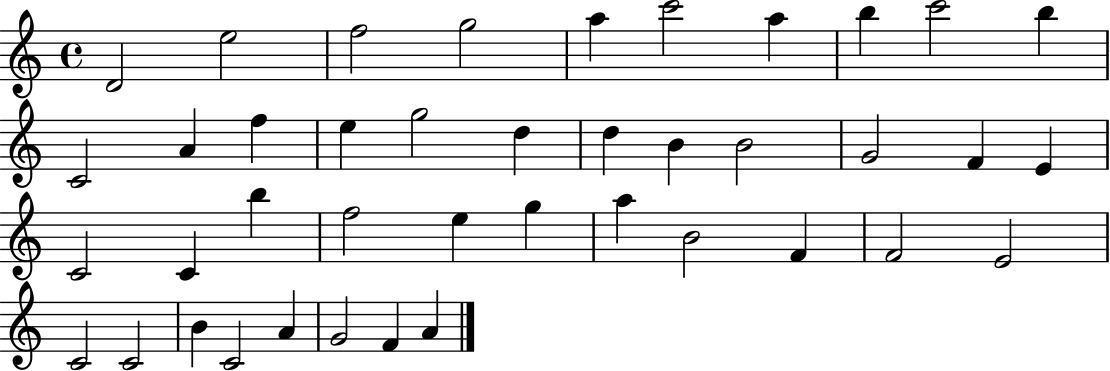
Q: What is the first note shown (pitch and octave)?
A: D4